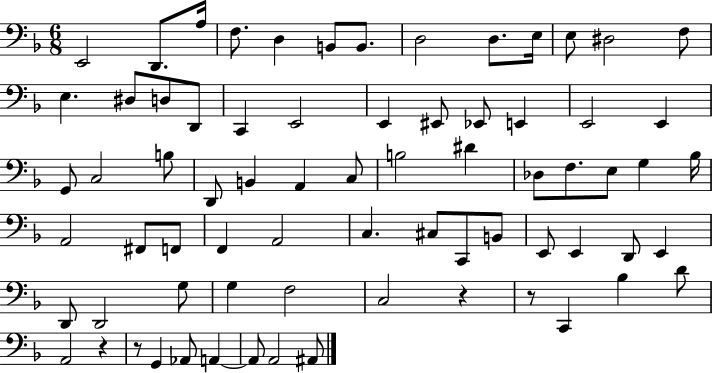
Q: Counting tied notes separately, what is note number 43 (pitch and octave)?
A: F2